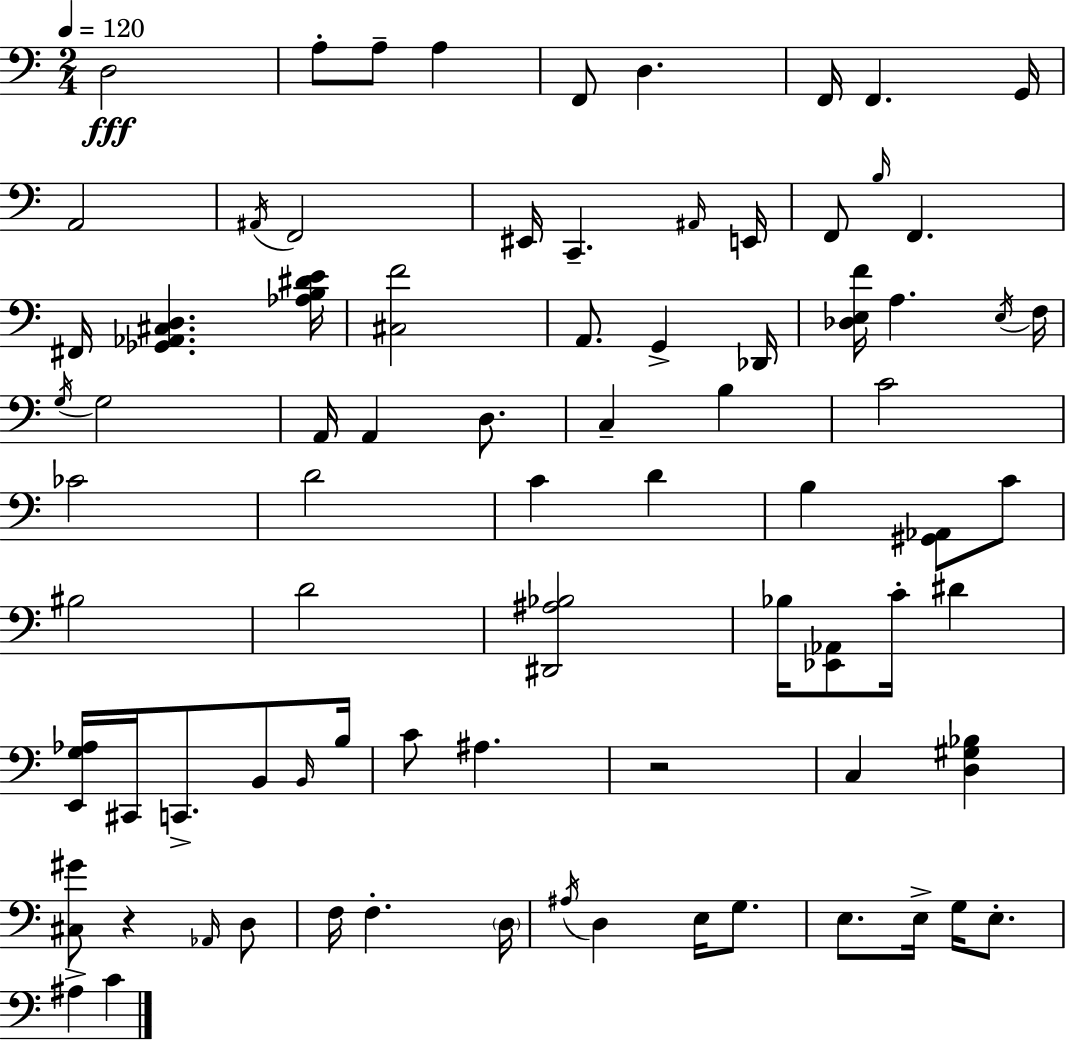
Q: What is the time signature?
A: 2/4